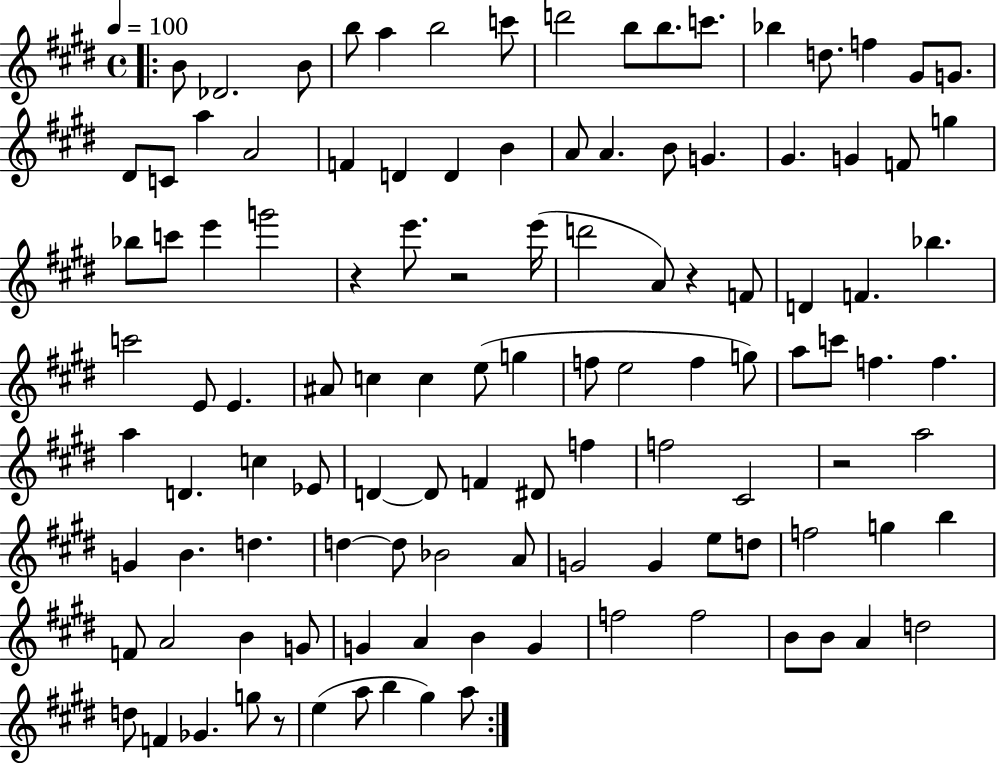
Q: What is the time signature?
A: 4/4